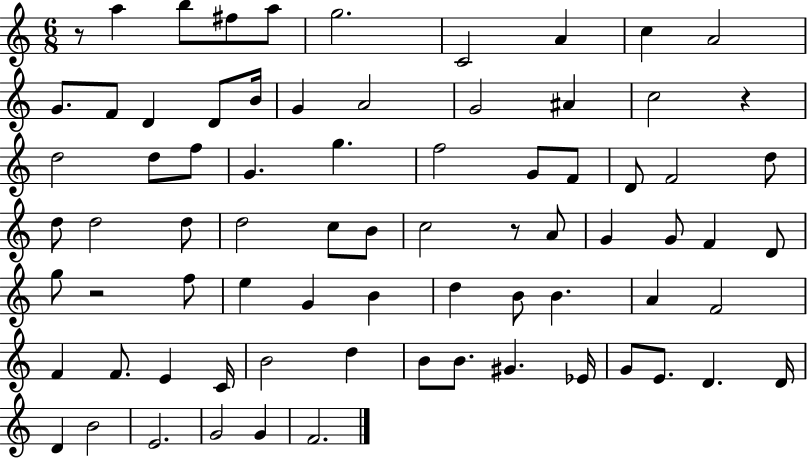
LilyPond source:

{
  \clef treble
  \numericTimeSignature
  \time 6/8
  \key c \major
  r8 a''4 b''8 fis''8 a''8 | g''2. | c'2 a'4 | c''4 a'2 | \break g'8. f'8 d'4 d'8 b'16 | g'4 a'2 | g'2 ais'4 | c''2 r4 | \break d''2 d''8 f''8 | g'4. g''4. | f''2 g'8 f'8 | d'8 f'2 d''8 | \break d''8 d''2 d''8 | d''2 c''8 b'8 | c''2 r8 a'8 | g'4 g'8 f'4 d'8 | \break g''8 r2 f''8 | e''4 g'4 b'4 | d''4 b'8 b'4. | a'4 f'2 | \break f'4 f'8. e'4 c'16 | b'2 d''4 | b'8 b'8. gis'4. ees'16 | g'8 e'8. d'4. d'16 | \break d'4 b'2 | e'2. | g'2 g'4 | f'2. | \break \bar "|."
}